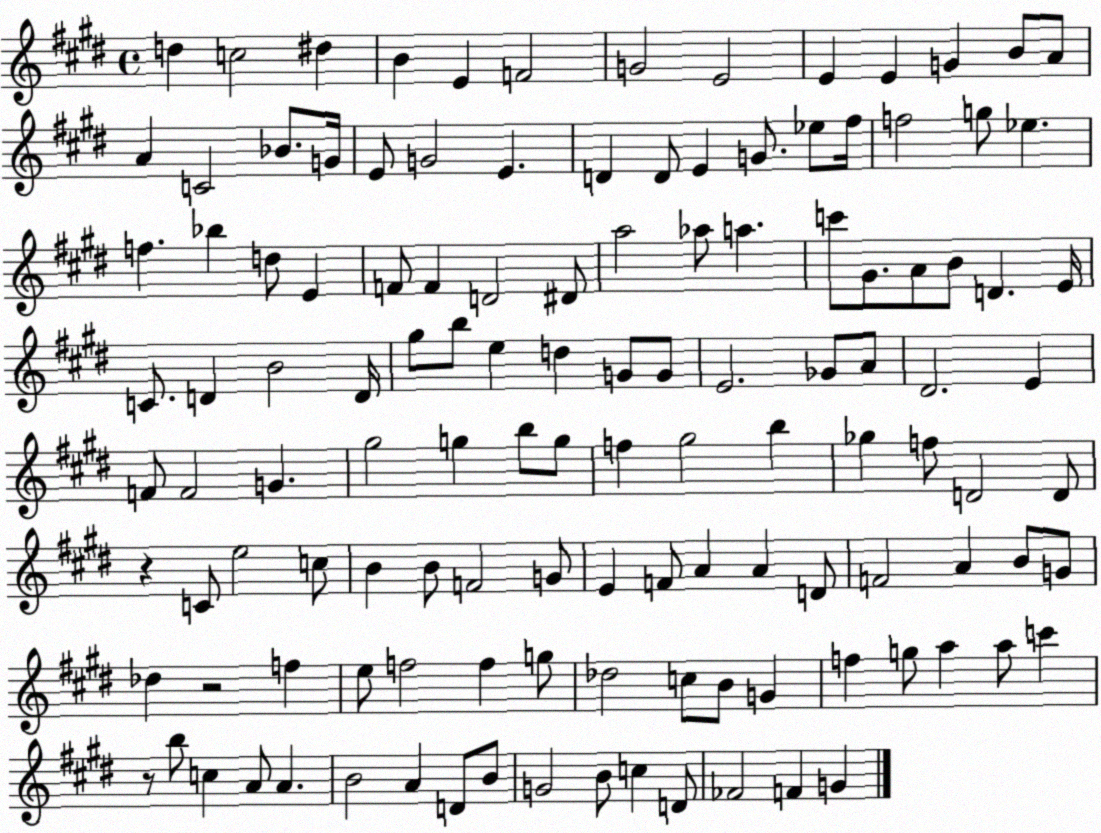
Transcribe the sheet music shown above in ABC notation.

X:1
T:
M:C
L:1/8
K:E
=d2 =c4 ^d2 | B2 E2 =F4 | =G4 E4 | E2 E2 =G2 B A |
A2 =C4 _B3/2 =G/2 | E =G4 E3 | =D2 =D E2 =G3/2 _e f/2 | =f4 =g _e3 |
=f3 _b2 =d E2 | =F =F2 =D4 ^D | a4 _a =a3 | =c' G3/2 A B =D3 E/2 |
=C3/2 =D2 B4 =D/2 | g b e2 =d2 =G =G | E6 _G A | D6 E2 |
=F =F4 =G3 | g4 =g2 b =g | =f2 g4 b2 | _g2 =f =D4 =D |
z2 =C e4 =c | B2 B =F4 =G | E2 =F A2 A2 =D | =F4 A2 B =G |
_d2 z4 =f2 | e =f4 =f2 =g | _d4 =c B =G2 | =f2 =g a2 a =c'2 |
z b =c2 A A3 | B4 A2 =D B | =G4 B =c2 =D | _F4 =F2 =G2 |]